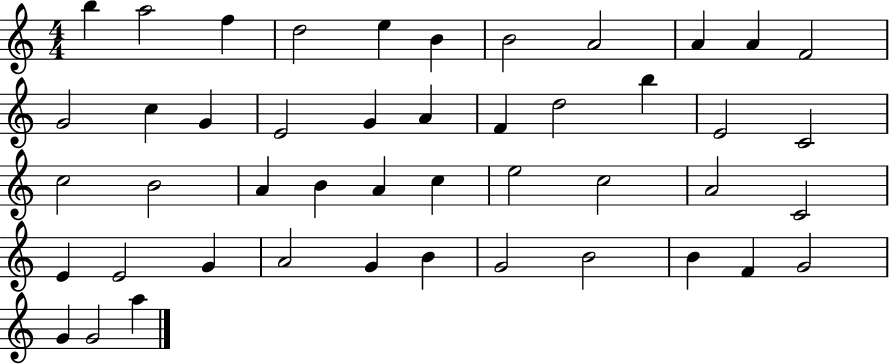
B5/q A5/h F5/q D5/h E5/q B4/q B4/h A4/h A4/q A4/q F4/h G4/h C5/q G4/q E4/h G4/q A4/q F4/q D5/h B5/q E4/h C4/h C5/h B4/h A4/q B4/q A4/q C5/q E5/h C5/h A4/h C4/h E4/q E4/h G4/q A4/h G4/q B4/q G4/h B4/h B4/q F4/q G4/h G4/q G4/h A5/q